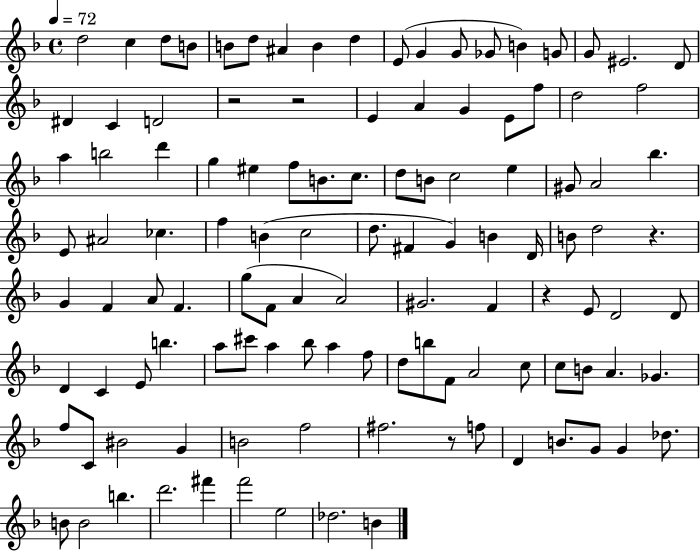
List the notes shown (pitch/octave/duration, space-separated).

D5/h C5/q D5/e B4/e B4/e D5/e A#4/q B4/q D5/q E4/e G4/q G4/e Gb4/e B4/q G4/e G4/e E#4/h. D4/e D#4/q C4/q D4/h R/h R/h E4/q A4/q G4/q E4/e F5/e D5/h F5/h A5/q B5/h D6/q G5/q E#5/q F5/e B4/e. C5/e. D5/e B4/e C5/h E5/q G#4/e A4/h Bb5/q. E4/e A#4/h Cb5/q. F5/q B4/q C5/h D5/e. F#4/q G4/q B4/q D4/s B4/e D5/h R/q. G4/q F4/q A4/e F4/q. G5/e F4/e A4/q A4/h G#4/h. F4/q R/q E4/e D4/h D4/e D4/q C4/q E4/e B5/q. A5/e C#6/e A5/q Bb5/e A5/q F5/e D5/e B5/e F4/e A4/h C5/e C5/e B4/e A4/q. Gb4/q. F5/e C4/e B#4/h G4/q B4/h F5/h F#5/h. R/e F5/e D4/q B4/e. G4/e G4/q Db5/e. B4/e B4/h B5/q. D6/h. F#6/q F6/h E5/h Db5/h. B4/q